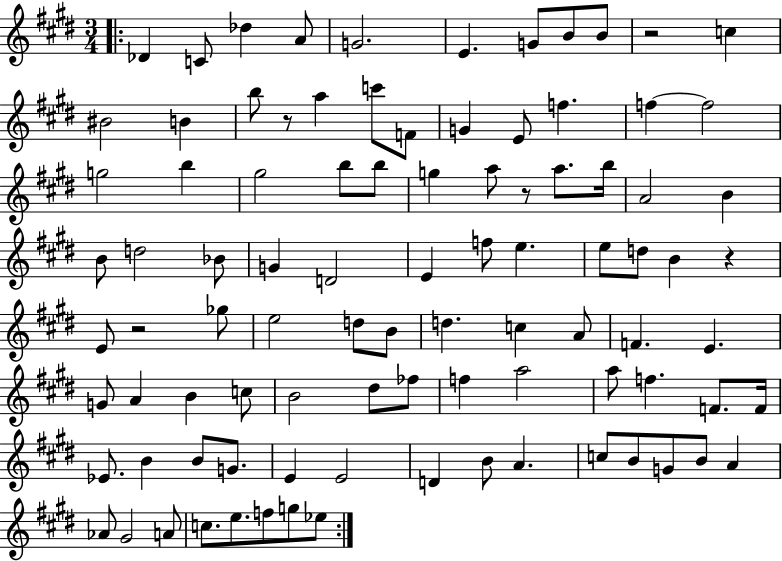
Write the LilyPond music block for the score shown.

{
  \clef treble
  \numericTimeSignature
  \time 3/4
  \key e \major
  \repeat volta 2 { \bar ".|:" des'4 c'8 des''4 a'8 | g'2. | e'4. g'8 b'8 b'8 | r2 c''4 | \break bis'2 b'4 | b''8 r8 a''4 c'''8 f'8 | g'4 e'8 f''4. | f''4~ f''2 | \break g''2 b''4 | gis''2 b''8 b''8 | g''4 a''8 r8 a''8. b''16 | a'2 b'4 | \break b'8 d''2 bes'8 | g'4 d'2 | e'4 f''8 e''4. | e''8 d''8 b'4 r4 | \break e'8 r2 ges''8 | e''2 d''8 b'8 | d''4. c''4 a'8 | f'4. e'4. | \break g'8 a'4 b'4 c''8 | b'2 dis''8 fes''8 | f''4 a''2 | a''8 f''4. f'8. f'16 | \break ees'8. b'4 b'8 g'8. | e'4 e'2 | d'4 b'8 a'4. | c''8 b'8 g'8 b'8 a'4 | \break aes'8 gis'2 a'8 | c''8. e''8. f''8 g''8 ees''8 | }
}